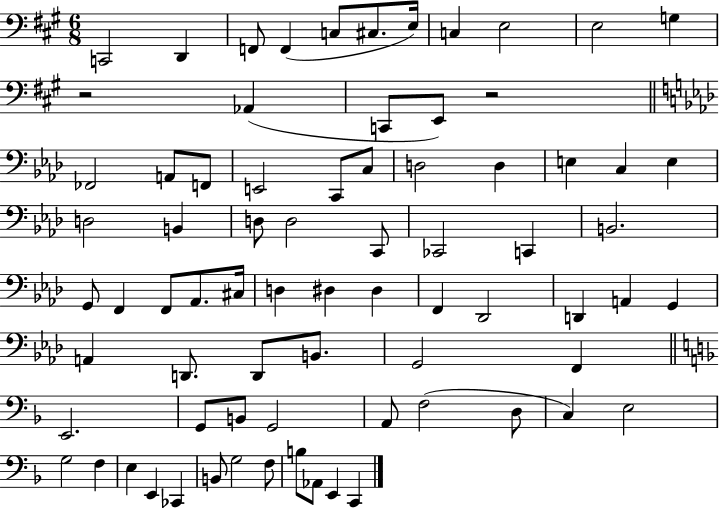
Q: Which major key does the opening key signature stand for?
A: A major